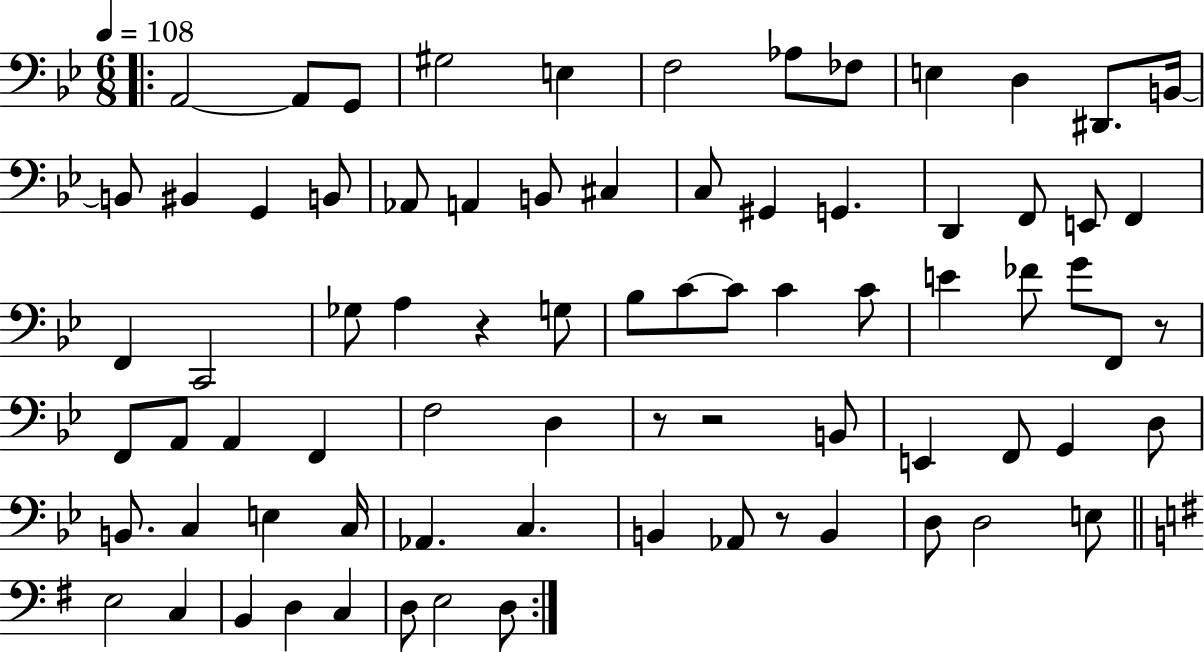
A2/h A2/e G2/e G#3/h E3/q F3/h Ab3/e Fb3/e E3/q D3/q D#2/e. B2/s B2/e B#2/q G2/q B2/e Ab2/e A2/q B2/e C#3/q C3/e G#2/q G2/q. D2/q F2/e E2/e F2/q F2/q C2/h Gb3/e A3/q R/q G3/e Bb3/e C4/e C4/e C4/q C4/e E4/q Fb4/e G4/e F2/e R/e F2/e A2/e A2/q F2/q F3/h D3/q R/e R/h B2/e E2/q F2/e G2/q D3/e B2/e. C3/q E3/q C3/s Ab2/q. C3/q. B2/q Ab2/e R/e B2/q D3/e D3/h E3/e E3/h C3/q B2/q D3/q C3/q D3/e E3/h D3/e